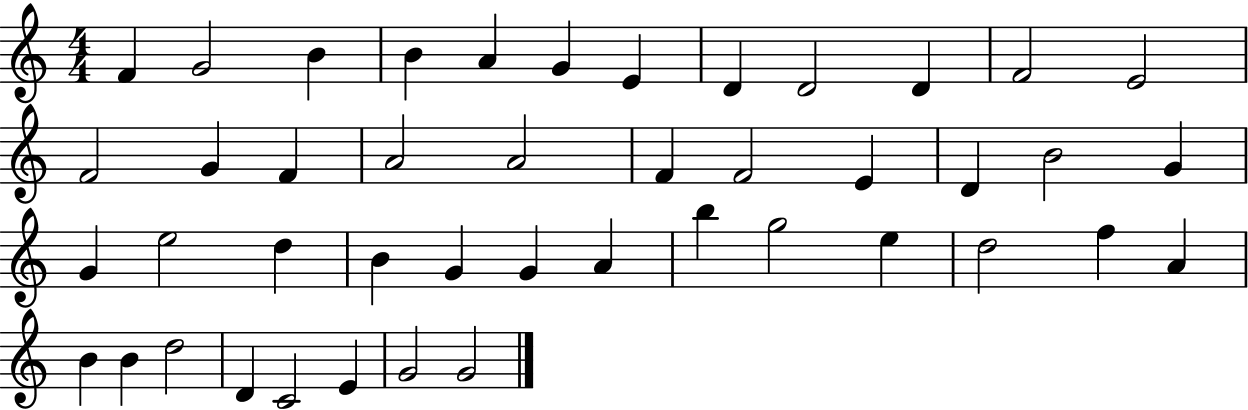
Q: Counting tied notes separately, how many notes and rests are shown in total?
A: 44